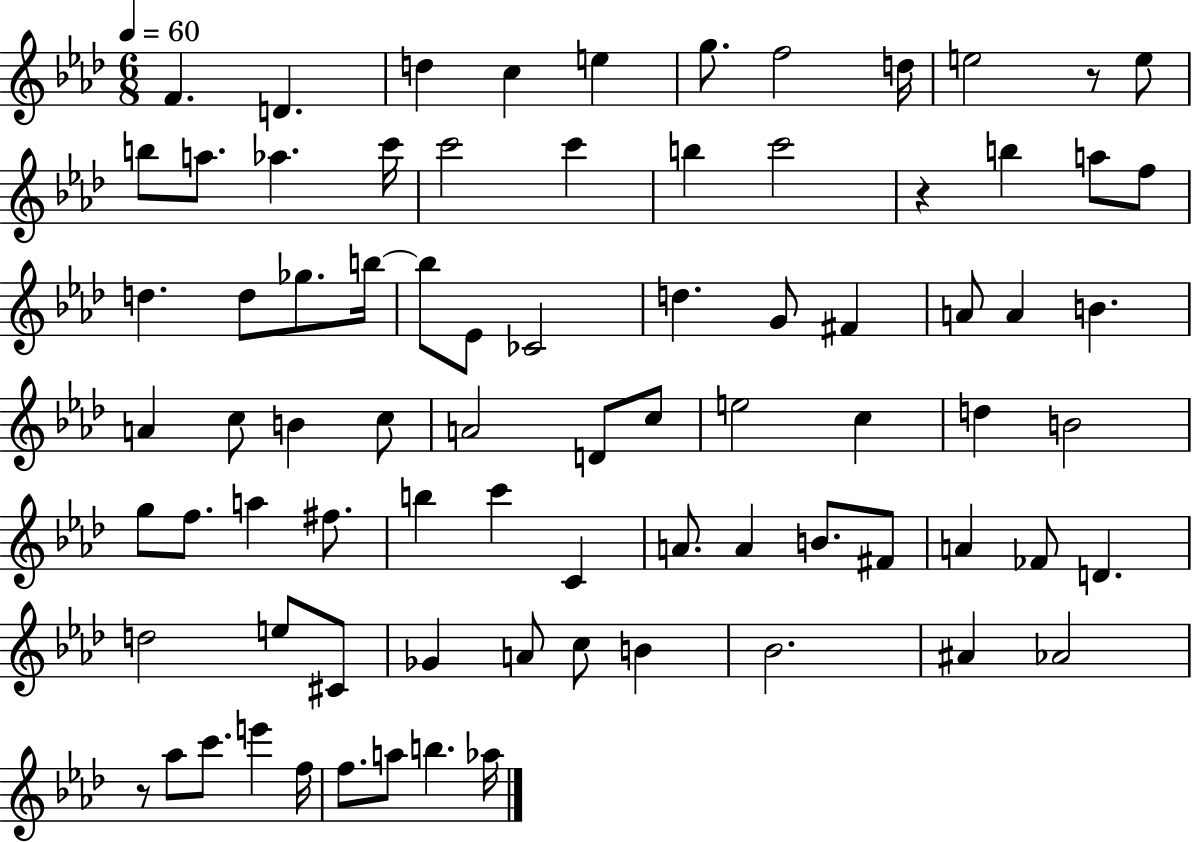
{
  \clef treble
  \numericTimeSignature
  \time 6/8
  \key aes \major
  \tempo 4 = 60
  f'4. d'4. | d''4 c''4 e''4 | g''8. f''2 d''16 | e''2 r8 e''8 | \break b''8 a''8. aes''4. c'''16 | c'''2 c'''4 | b''4 c'''2 | r4 b''4 a''8 f''8 | \break d''4. d''8 ges''8. b''16~ | b''8 ees'8 ces'2 | d''4. g'8 fis'4 | a'8 a'4 b'4. | \break a'4 c''8 b'4 c''8 | a'2 d'8 c''8 | e''2 c''4 | d''4 b'2 | \break g''8 f''8. a''4 fis''8. | b''4 c'''4 c'4 | a'8. a'4 b'8. fis'8 | a'4 fes'8 d'4. | \break d''2 e''8 cis'8 | ges'4 a'8 c''8 b'4 | bes'2. | ais'4 aes'2 | \break r8 aes''8 c'''8. e'''4 f''16 | f''8. a''8 b''4. aes''16 | \bar "|."
}